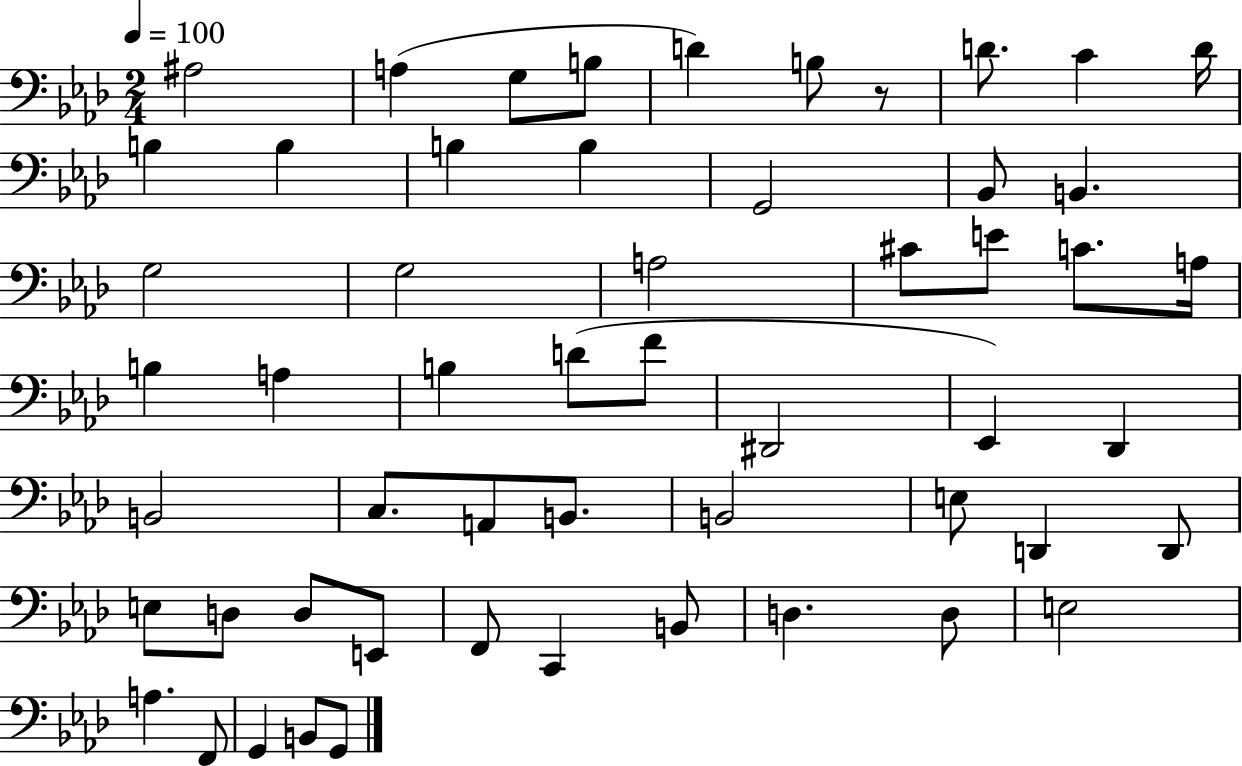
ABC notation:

X:1
T:
M:2/4
L:1/8
Q:1/4=100
K:Ab clef=bass
^A,4 | (=A,2 G, =B, | =D2) =B, z | =D3/2 C2 =D/2 |
=B,2 =B,2 | =B,2 =B,2 | G,,4 | B,, =B,,3 |
G,4 | G,4 | =A,4 | ^C =E =C3/2 =A,/2 |
=B,2 =A,2 | =B,2 (=D F | ^D,,4 | E,,2) D,,2 |
=B,,4 | C,3/2 =A,, =B,,3/2 | =B,,4 | =E, =D,,2 =D,, |
=E, =D, =D, =E,, | F,, C,,2 =B,, | =D,3 =D, | =E,4 |
=A,3 F,, | G,,2 =B,, G,, |]